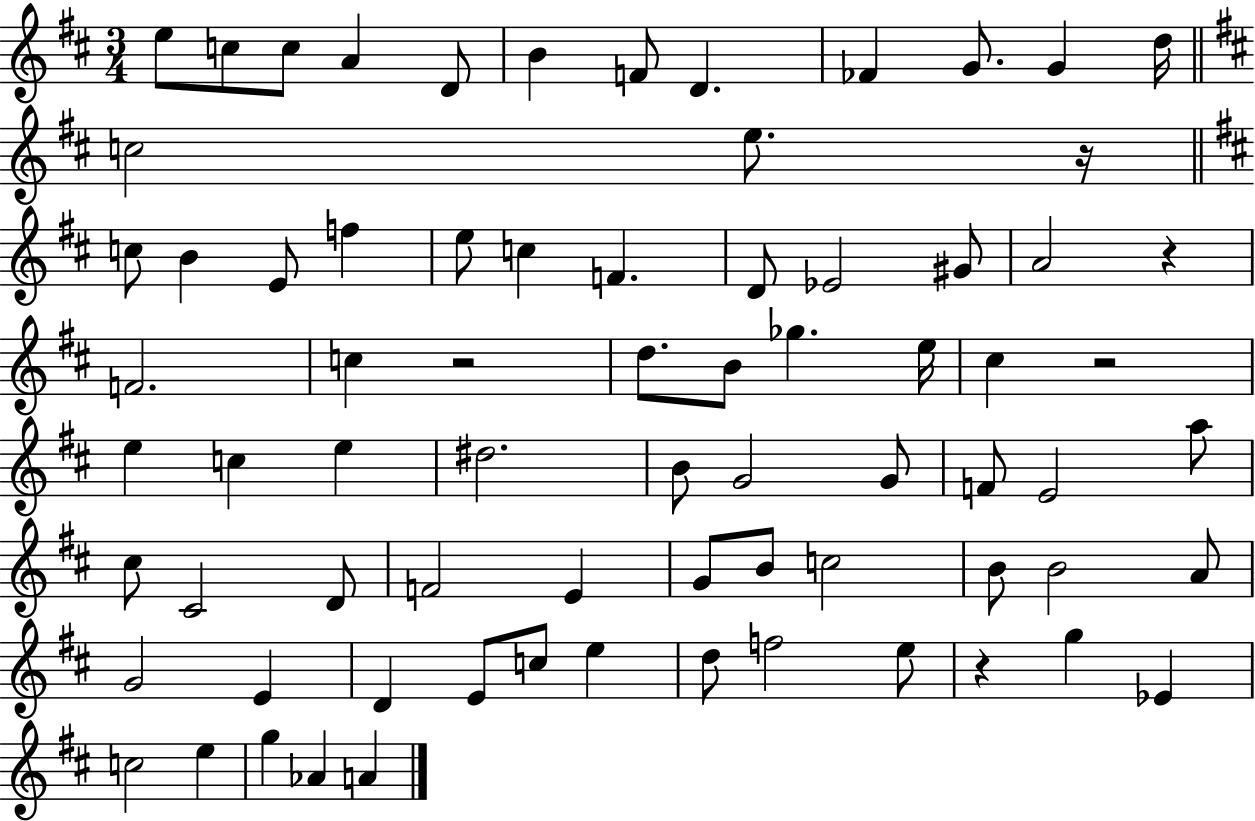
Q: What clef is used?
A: treble